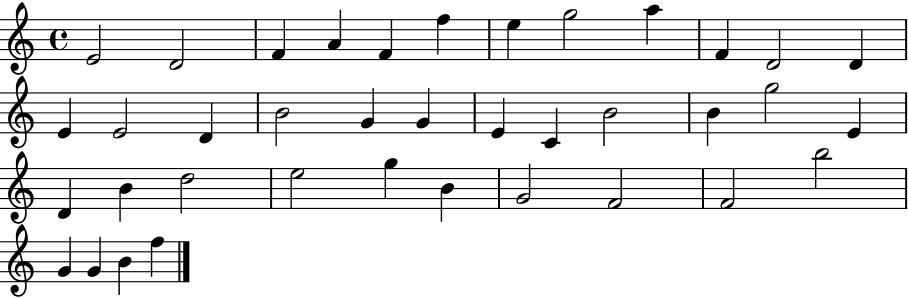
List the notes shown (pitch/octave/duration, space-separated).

E4/h D4/h F4/q A4/q F4/q F5/q E5/q G5/h A5/q F4/q D4/h D4/q E4/q E4/h D4/q B4/h G4/q G4/q E4/q C4/q B4/h B4/q G5/h E4/q D4/q B4/q D5/h E5/h G5/q B4/q G4/h F4/h F4/h B5/h G4/q G4/q B4/q F5/q